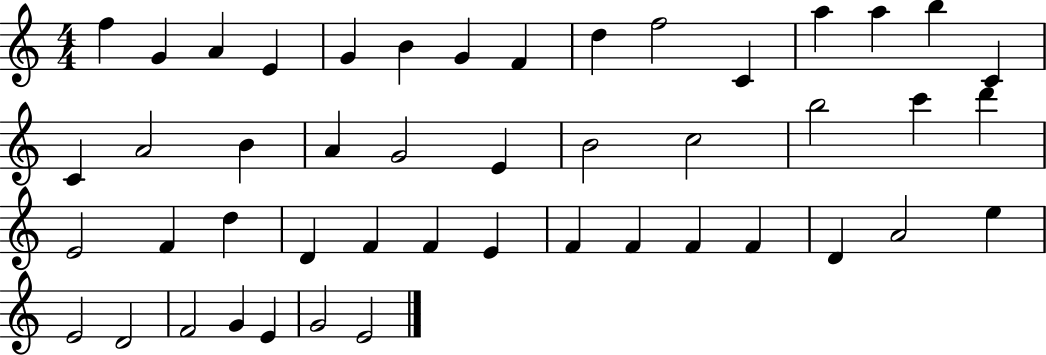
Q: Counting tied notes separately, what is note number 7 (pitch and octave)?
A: G4